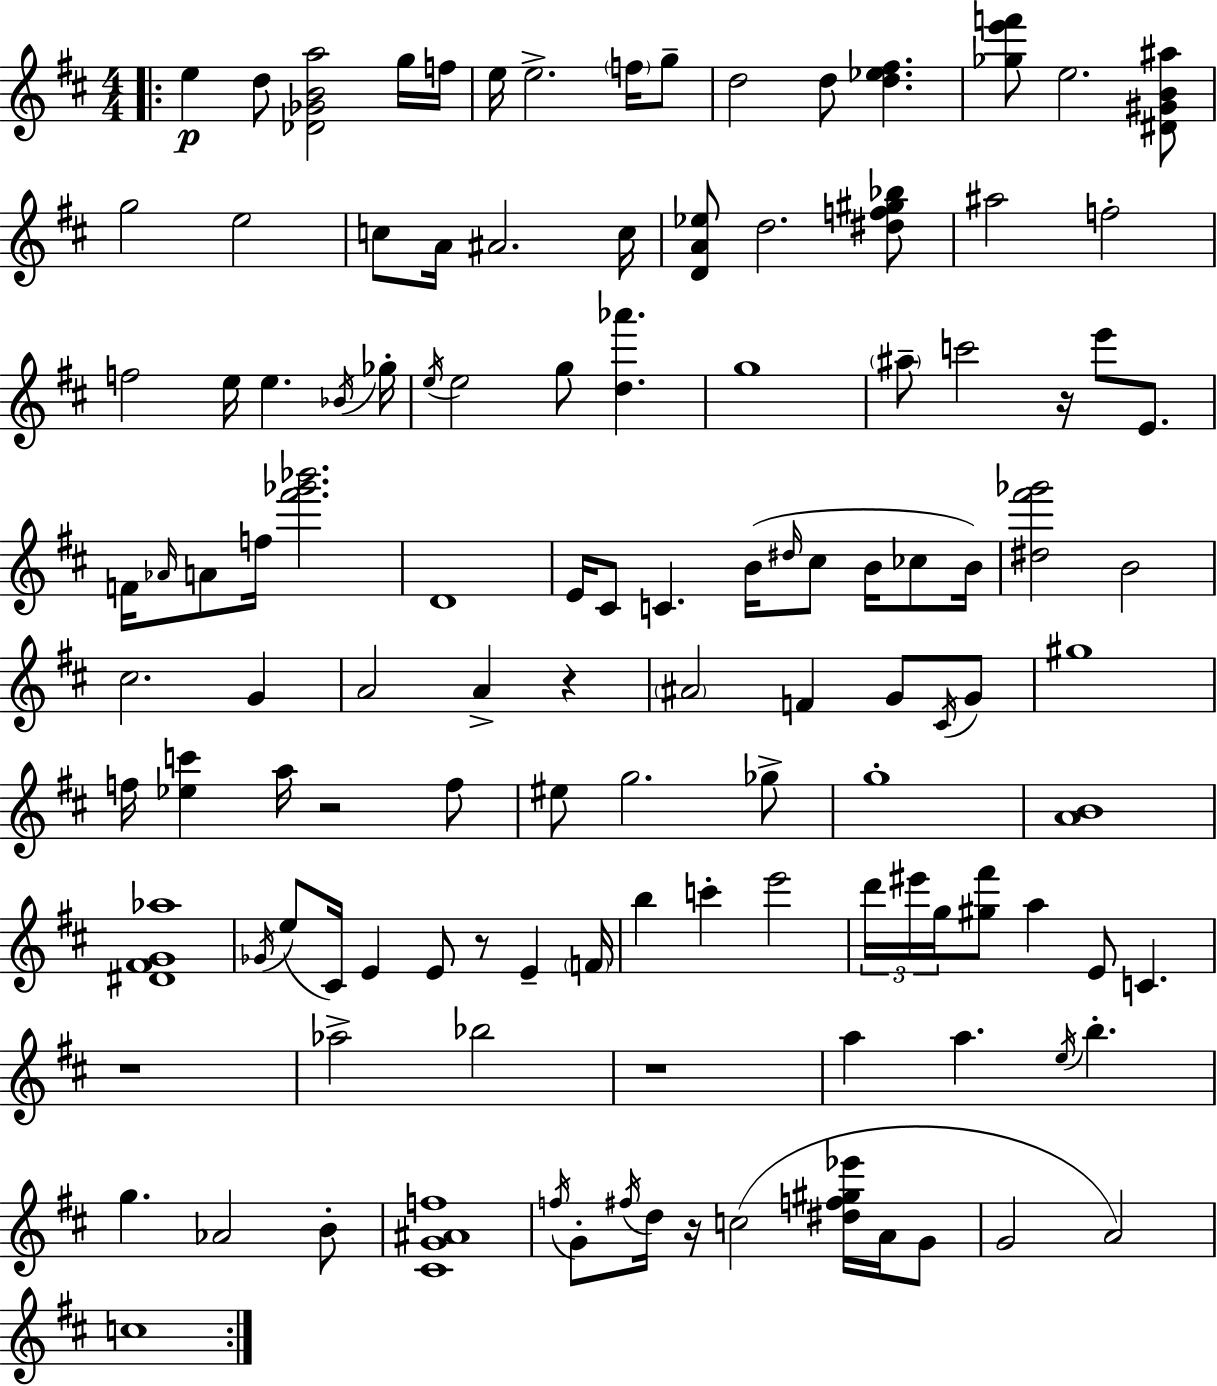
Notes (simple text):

E5/q D5/e [Db4,Gb4,B4,A5]/h G5/s F5/s E5/s E5/h. F5/s G5/e D5/h D5/e [D5,Eb5,F#5]/q. [Gb5,E6,F6]/e E5/h. [D#4,G#4,B4,A#5]/e G5/h E5/h C5/e A4/s A#4/h. C5/s [D4,A4,Eb5]/e D5/h. [D#5,F5,G#5,Bb5]/e A#5/h F5/h F5/h E5/s E5/q. {Bb4/s} Gb5/s {E5/s} E5/h G5/e [D5,Ab6]/q. G5/w A#5/e C6/h R/s E6/e E4/e. F4/s {Ab4/s} A4/e F5/s [F#6,Gb6,Bb6]/h. D4/w E4/s C#4/e C4/q. B4/s {D#5/s} C#5/e B4/s Cb5/e B4/s [D#5,F#6,Gb6]/h B4/h C#5/h. G4/q A4/h A4/q R/q A#4/h F4/q G4/e {C#4/s} G4/e G#5/w F5/s [Eb5,C6]/q A5/s R/h F5/e E#5/e G5/h. Gb5/e G5/w [A4,B4]/w [D#4,F#4,G4,Ab5]/w {Gb4/s} E5/e C#4/s E4/q E4/e R/e E4/q F4/s B5/q C6/q E6/h 3(D6/s E#6/s G5/s) [G#5,F#6]/e A5/q E4/e C4/q. R/w Ab5/h Bb5/h R/w A5/q A5/q. {E5/s} B5/q. G5/q. Ab4/h B4/e [C#4,G4,A#4,F5]/w {F5/s} G4/e {F#5/s} D5/s R/s C5/h [D#5,F5,G#5,Eb6]/s A4/s G4/e G4/h A4/h C5/w